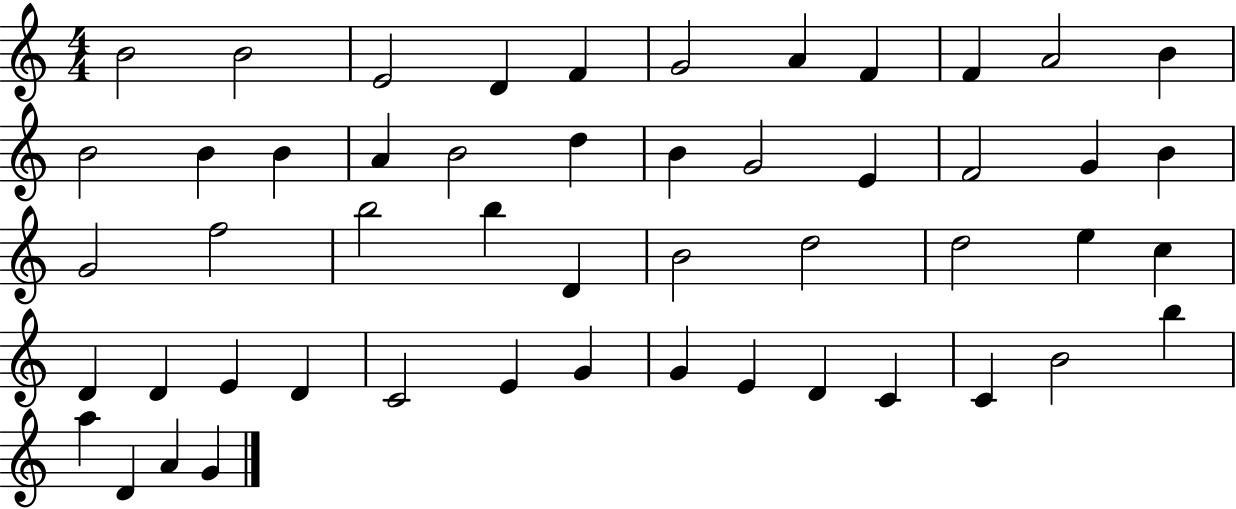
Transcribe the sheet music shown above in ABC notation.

X:1
T:
M:4/4
L:1/8
K:C
B4 B4 | E4 D2 F2 | G4 A2 F2 | F2 A4 B2 |
B4 B2 B2 | A2 B4 d2 | B2 G4 E2 | F4 G2 B2 |
G4 f4 | b4 b2 D2 | B4 d4 | d4 e2 c2 |
D2 D2 E2 D2 | C4 E2 G2 | G2 E2 D2 C2 | C2 B4 b2 |
a2 D2 A2 G2 |]